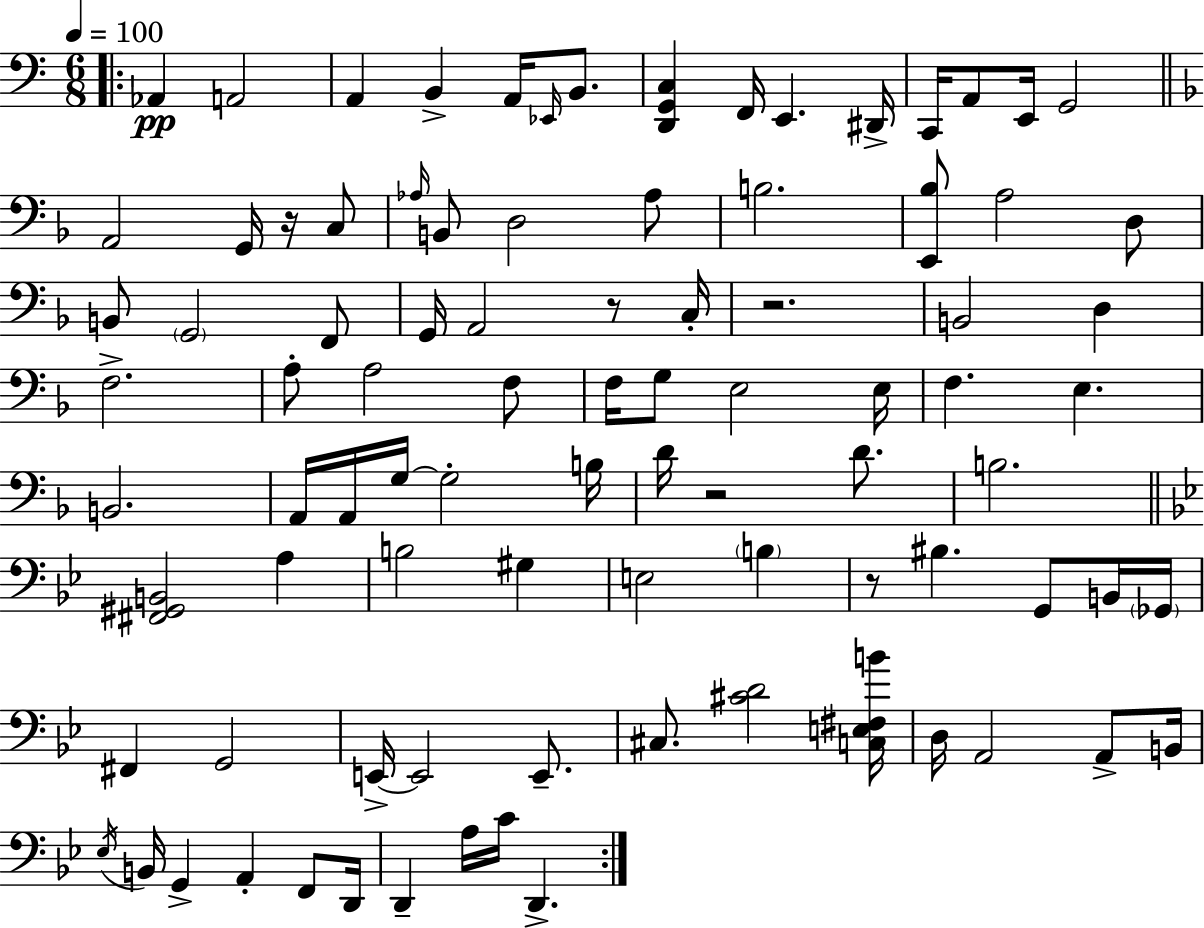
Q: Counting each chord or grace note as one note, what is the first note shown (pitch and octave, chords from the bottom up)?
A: Ab2